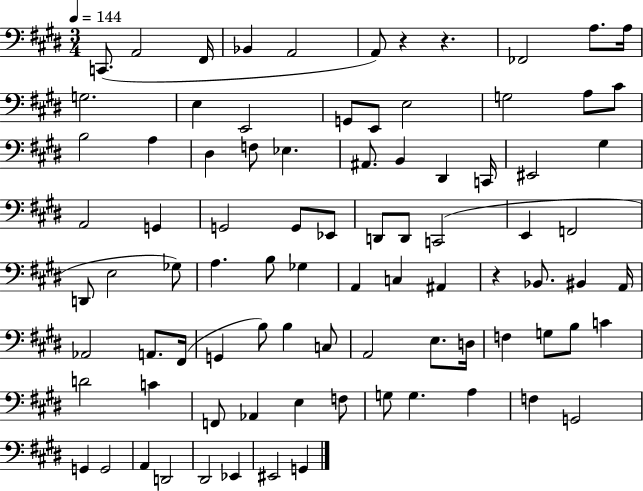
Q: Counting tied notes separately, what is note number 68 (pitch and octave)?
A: F2